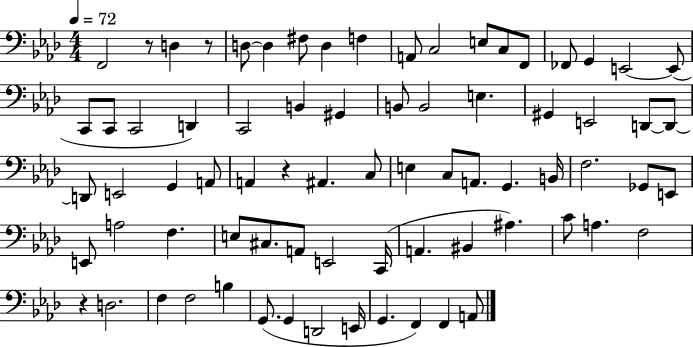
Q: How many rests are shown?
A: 4